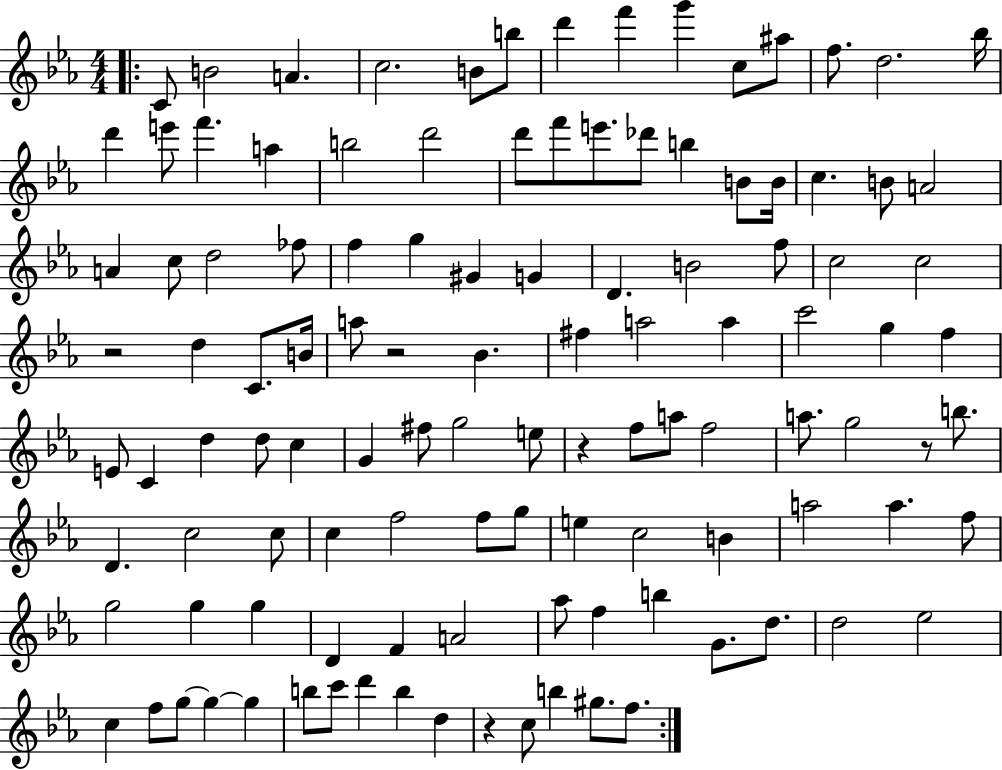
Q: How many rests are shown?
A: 5